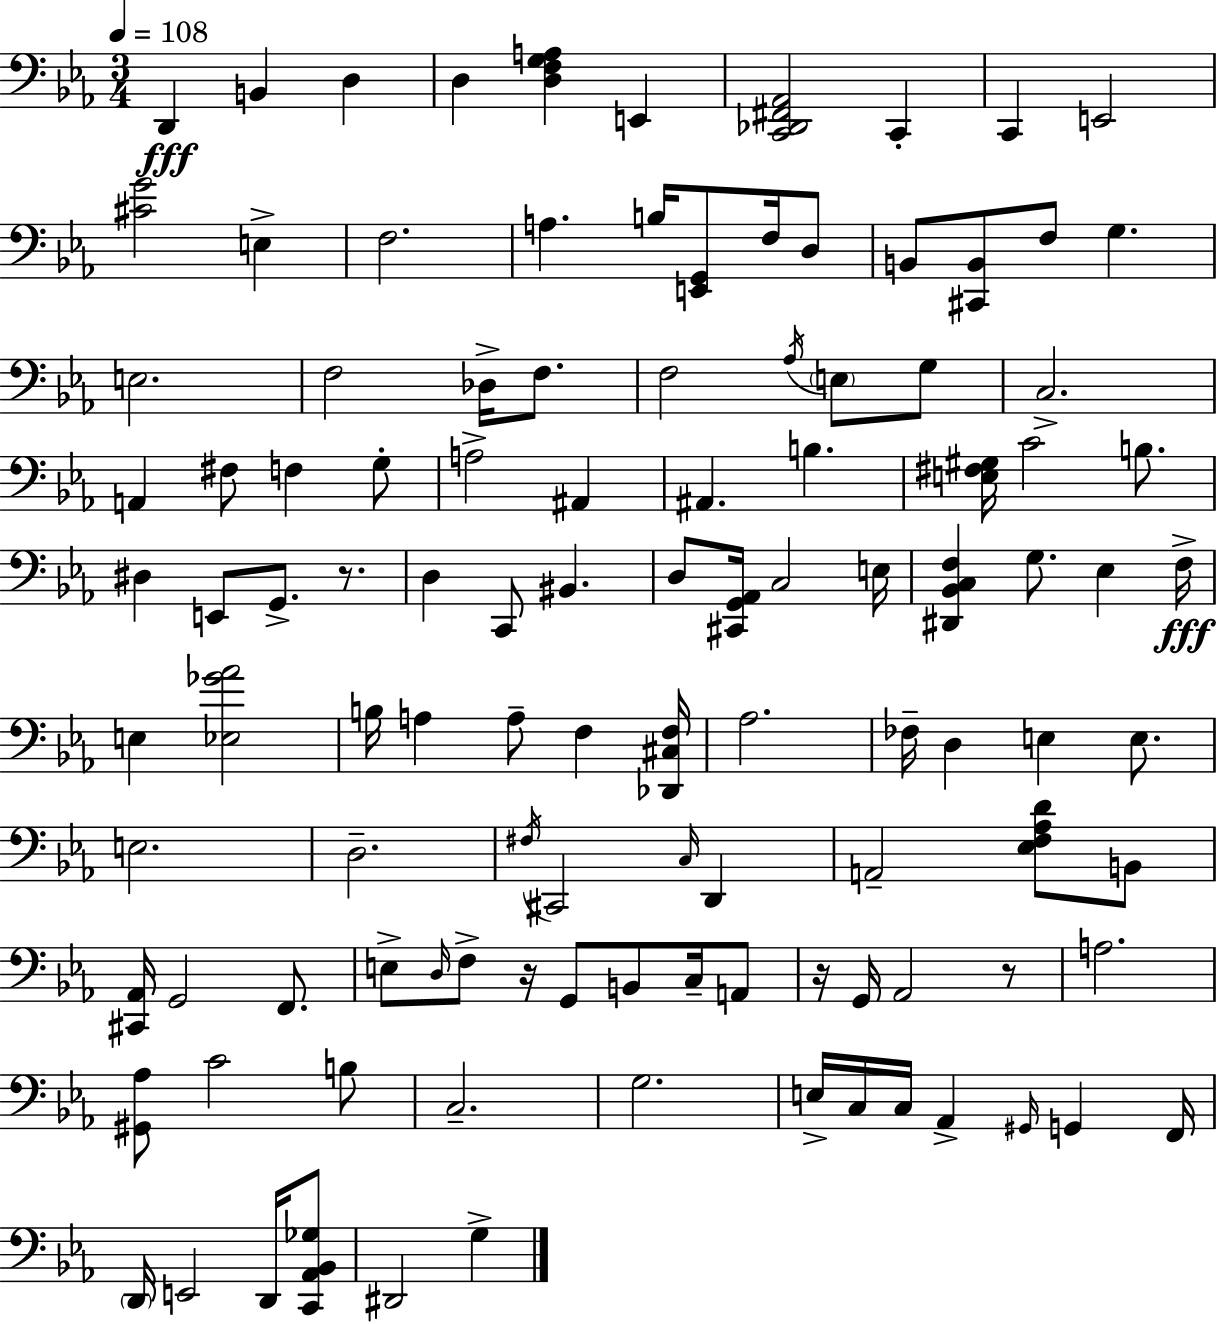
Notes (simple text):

D2/q B2/q D3/q D3/q [D3,F3,G3,A3]/q E2/q [C2,Db2,F#2,Ab2]/h C2/q C2/q E2/h [C#4,G4]/h E3/q F3/h. A3/q. B3/s [E2,G2]/e F3/s D3/e B2/e [C#2,B2]/e F3/e G3/q. E3/h. F3/h Db3/s F3/e. F3/h {Ab3/s} E3/e G3/e C3/h. A2/q F#3/e F3/q G3/e A3/h A#2/q A#2/q. B3/q. [E3,F#3,G#3]/s C4/h B3/e. D#3/q E2/e G2/e. R/e. D3/q C2/e B#2/q. D3/e [C#2,G2,Ab2]/s C3/h E3/s [D#2,Bb2,C3,F3]/q G3/e. Eb3/q F3/s E3/q [Eb3,Gb4,Ab4]/h B3/s A3/q A3/e F3/q [Db2,C#3,F3]/s Ab3/h. Fb3/s D3/q E3/q E3/e. E3/h. D3/h. {F#3/s} C#2/h {C3/s} D2/q A2/h [Eb3,F3,Ab3,D4]/e B2/e [C#2,Ab2]/s G2/h F2/e. E3/e {D3/s} F3/e R/s G2/e B2/e C3/s A2/e R/s G2/s Ab2/h R/e A3/h. [G#2,Ab3]/e C4/h B3/e C3/h. G3/h. E3/s C3/s C3/s Ab2/q {G#2/s} G2/q F2/s D2/s E2/h D2/s [C2,Ab2,Bb2,Gb3]/e D#2/h G3/q